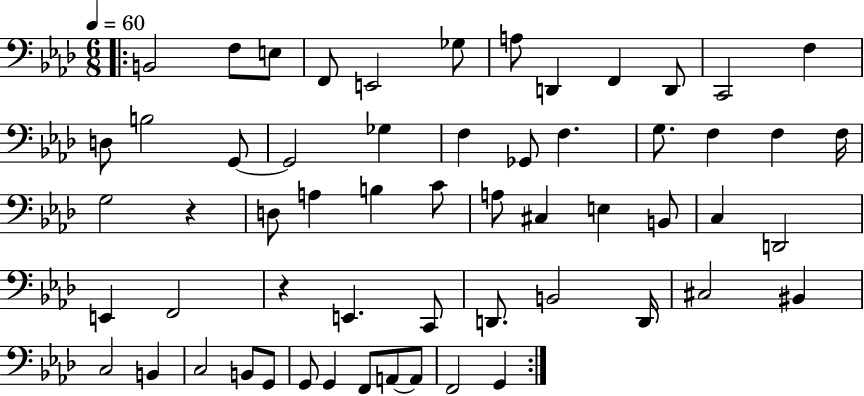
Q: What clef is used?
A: bass